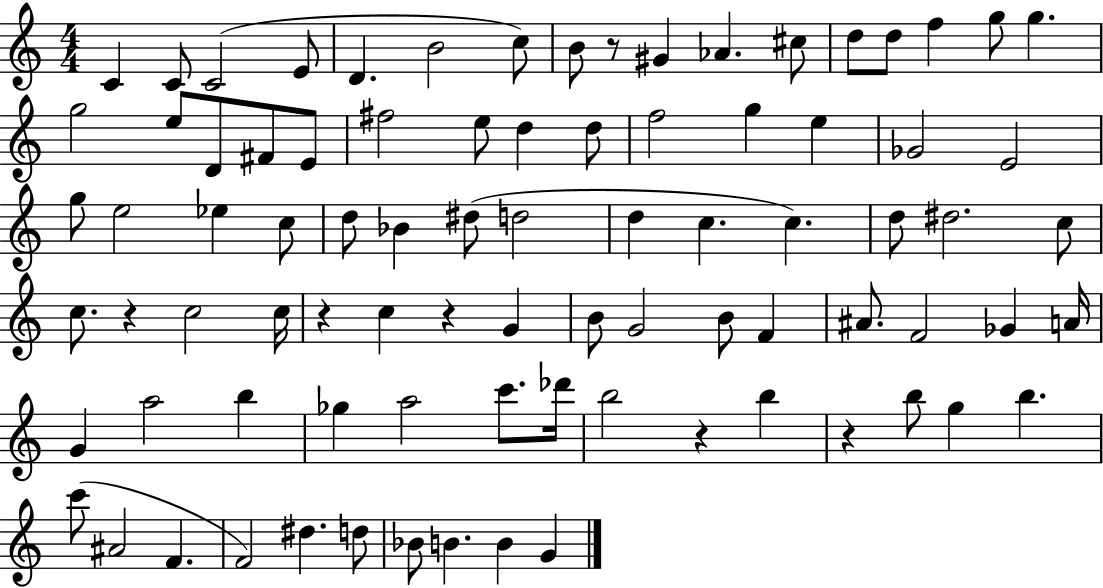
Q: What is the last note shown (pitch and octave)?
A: G4